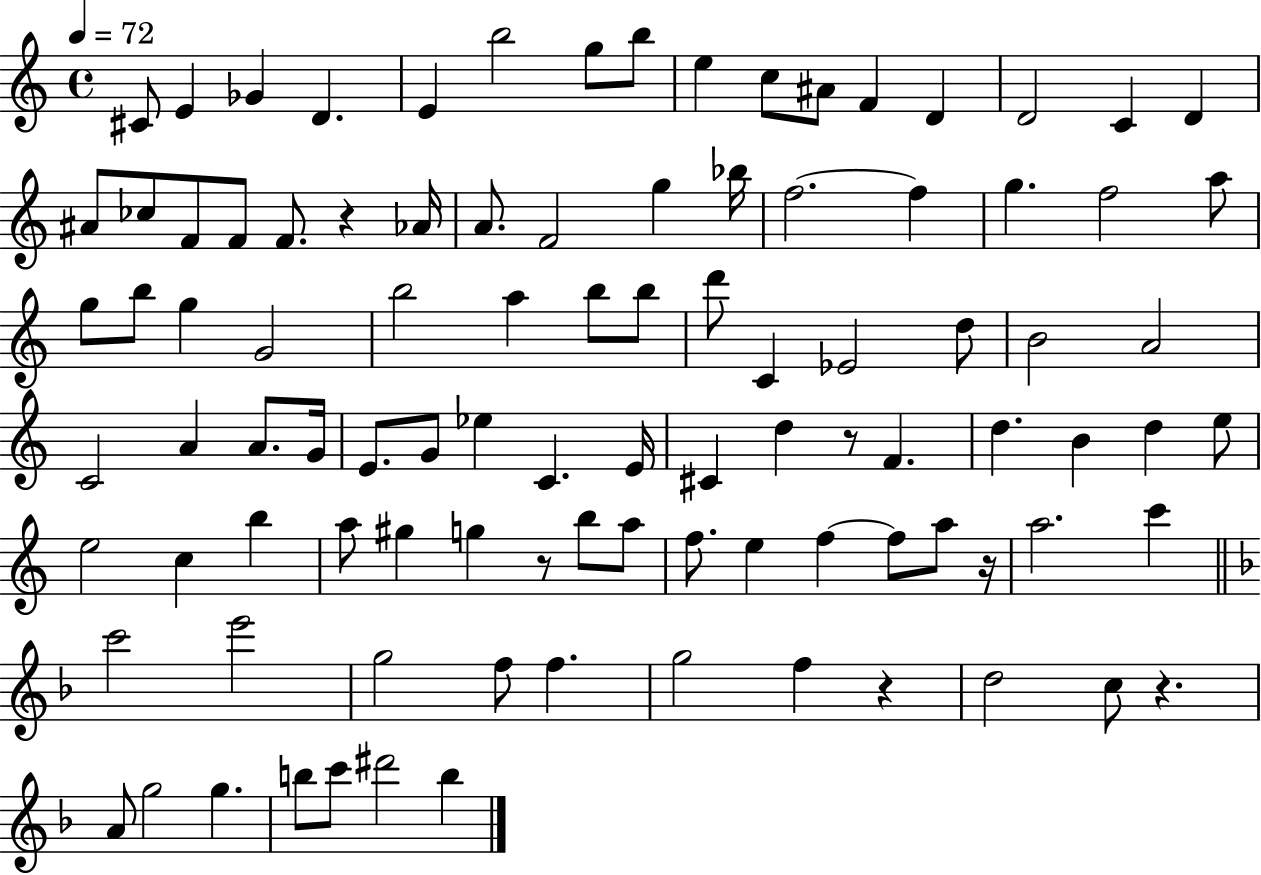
{
  \clef treble
  \time 4/4
  \defaultTimeSignature
  \key c \major
  \tempo 4 = 72
  cis'8 e'4 ges'4 d'4. | e'4 b''2 g''8 b''8 | e''4 c''8 ais'8 f'4 d'4 | d'2 c'4 d'4 | \break ais'8 ces''8 f'8 f'8 f'8. r4 aes'16 | a'8. f'2 g''4 bes''16 | f''2.~ f''4 | g''4. f''2 a''8 | \break g''8 b''8 g''4 g'2 | b''2 a''4 b''8 b''8 | d'''8 c'4 ees'2 d''8 | b'2 a'2 | \break c'2 a'4 a'8. g'16 | e'8. g'8 ees''4 c'4. e'16 | cis'4 d''4 r8 f'4. | d''4. b'4 d''4 e''8 | \break e''2 c''4 b''4 | a''8 gis''4 g''4 r8 b''8 a''8 | f''8. e''4 f''4~ f''8 a''8 r16 | a''2. c'''4 | \break \bar "||" \break \key d \minor c'''2 e'''2 | g''2 f''8 f''4. | g''2 f''4 r4 | d''2 c''8 r4. | \break a'8 g''2 g''4. | b''8 c'''8 dis'''2 b''4 | \bar "|."
}